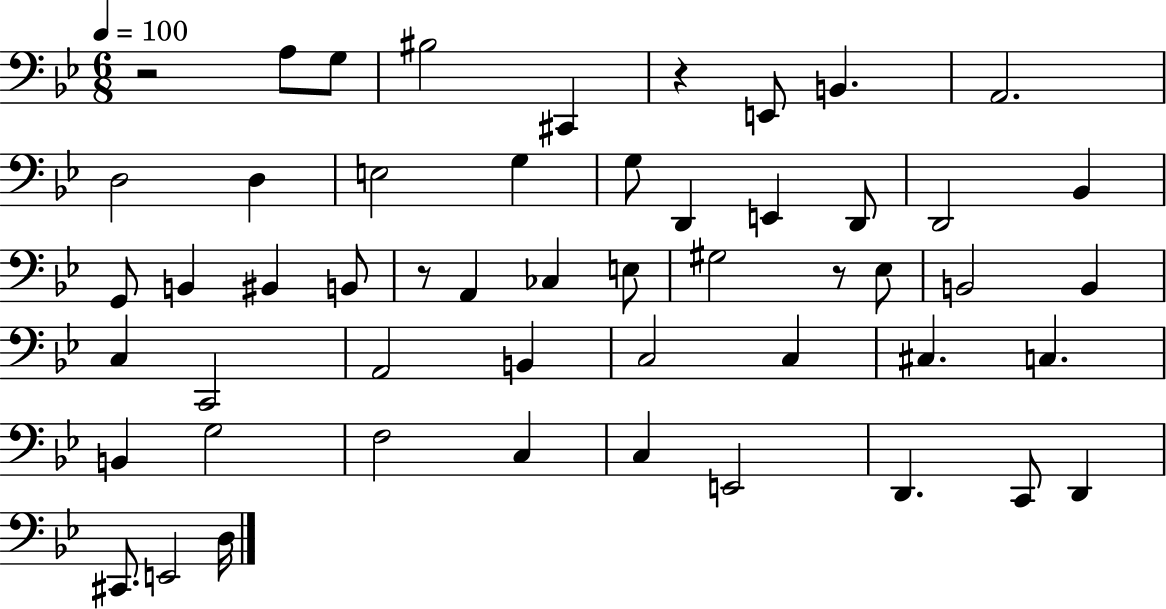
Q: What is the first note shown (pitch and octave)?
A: A3